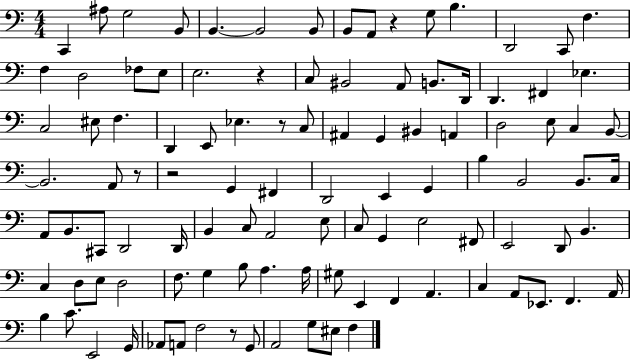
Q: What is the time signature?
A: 4/4